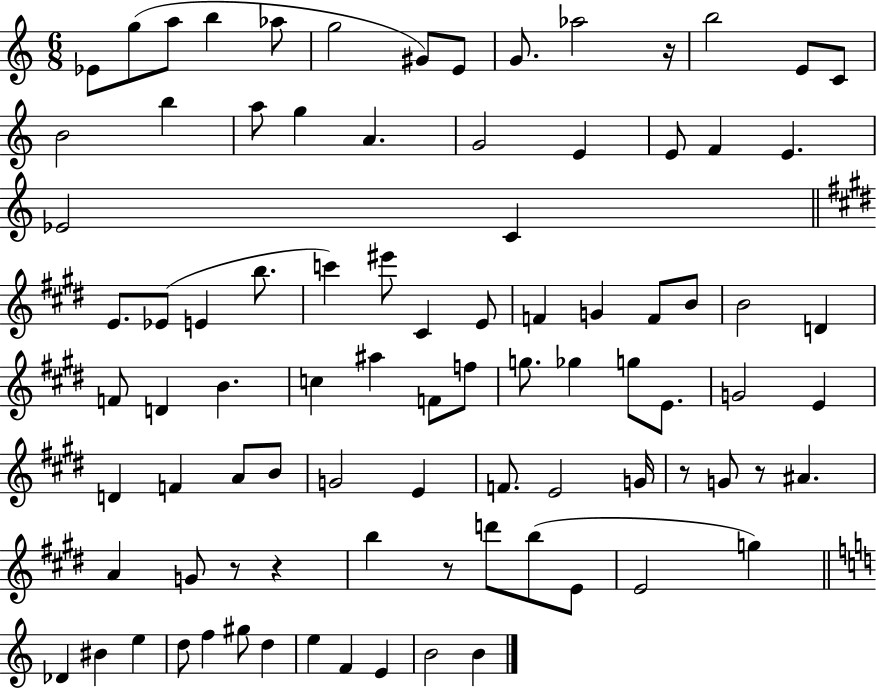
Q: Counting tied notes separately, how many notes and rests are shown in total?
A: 89